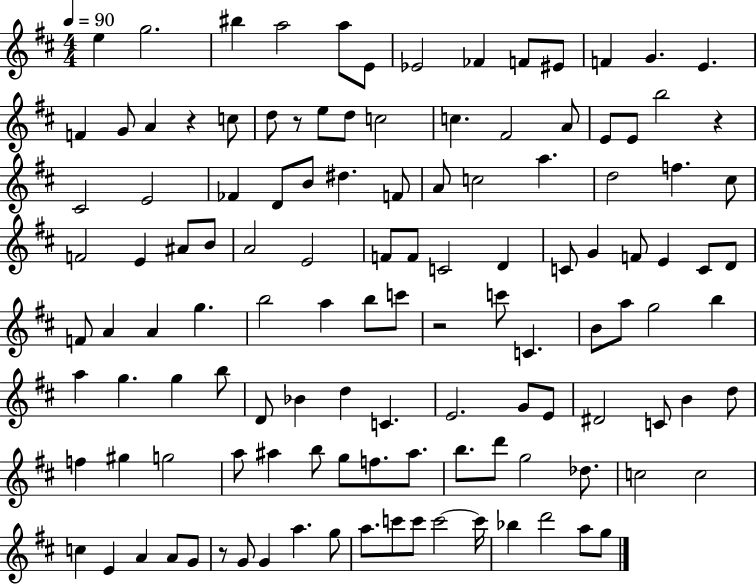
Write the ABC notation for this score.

X:1
T:
M:4/4
L:1/8
Q:1/4=90
K:D
e2 g6 | ^b2 a4 a E | _E4 _F2 =F ^E | =F2 G3 E3 |
=F2 G A2 z2 =c | d z e d =c4 | =c3 F4 A | E E b4 z2 |
C4 E4 | _F2 D B ^d3 =F | A =c4 a3 | d4 =f3 c |
=F4 E2 ^A B | A4 E4 | =F =F =C4 D2 | =C G2 =F E2 =C D |
=F A2 A2 g3 | b4 a2 b =c' | z4 =c' =C3 | B a g4 b2 |
a2 g3 g2 b | D _B2 d2 =C3 | E6 G E | ^D4 =C B2 =d |
=f2 ^g2 =g4 | a ^a2 b g =f3/2 ^a3/2 | b3/2 d' g4 _d3/2 | =c4 =c4 |
=c2 E2 A2 A G | z G G2 a3 g | a3/2 =c' =c' =c'4- =c'/2 | _b2 d'4 a g |]